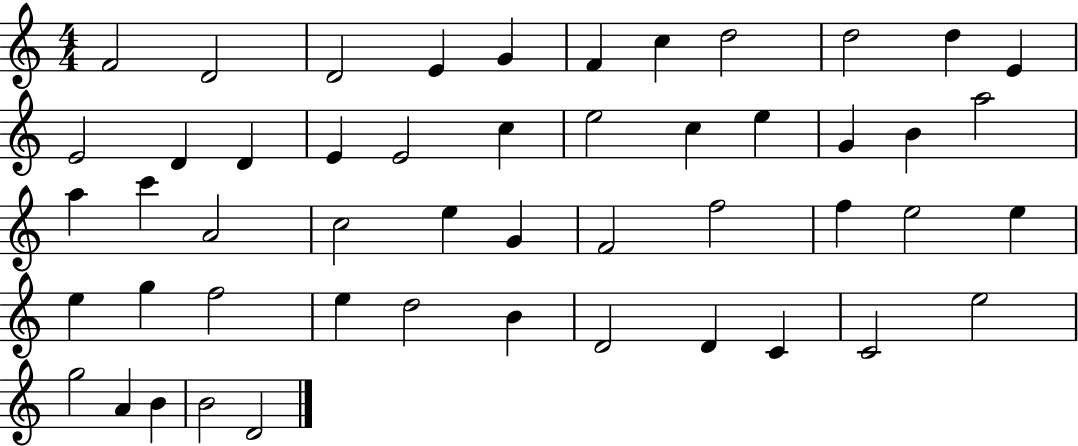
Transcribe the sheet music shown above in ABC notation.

X:1
T:
M:4/4
L:1/8
K:C
F4 D4 | D4 E2 G2 | F2 c2 d4 | d4 d2 E2 |
E4 D2 D2 | E2 E4 c2 | e4 c2 e2 | G2 B2 a4 |
a2 c'2 A4 | c4 e2 G2 | F4 f4 | f2 e4 e2 |
e2 g2 f4 | e2 d4 B2 | D4 D2 C2 | C4 e4 |
g4 A2 B2 | B4 D4 |]